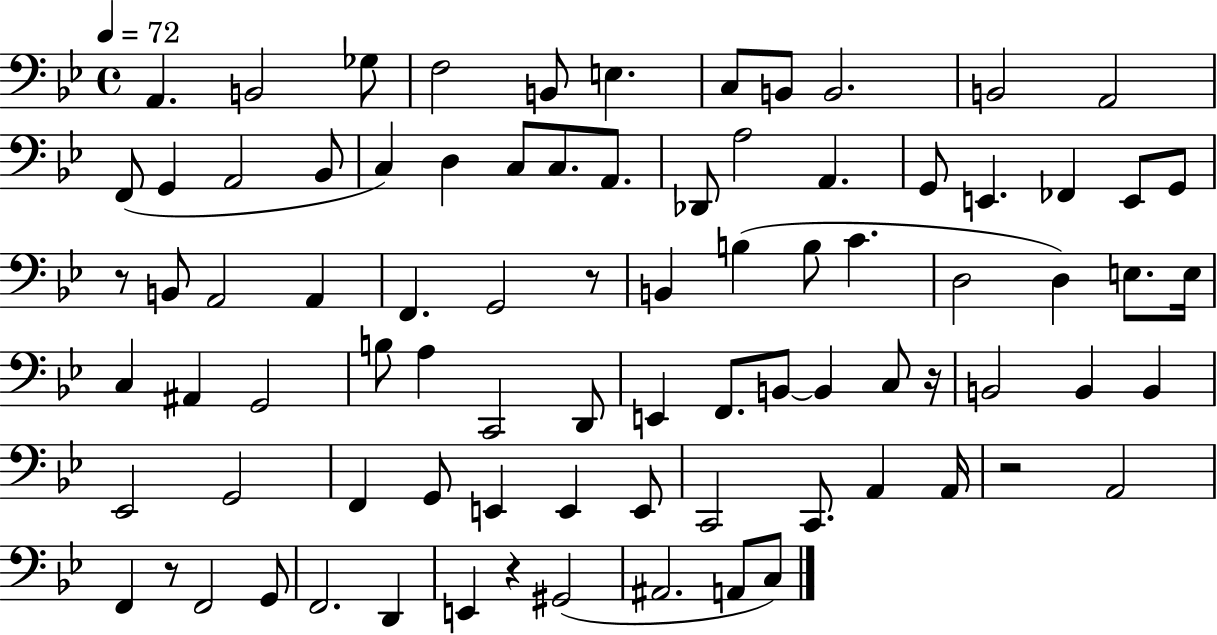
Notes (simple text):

A2/q. B2/h Gb3/e F3/h B2/e E3/q. C3/e B2/e B2/h. B2/h A2/h F2/e G2/q A2/h Bb2/e C3/q D3/q C3/e C3/e. A2/e. Db2/e A3/h A2/q. G2/e E2/q. Fb2/q E2/e G2/e R/e B2/e A2/h A2/q F2/q. G2/h R/e B2/q B3/q B3/e C4/q. D3/h D3/q E3/e. E3/s C3/q A#2/q G2/h B3/e A3/q C2/h D2/e E2/q F2/e. B2/e B2/q C3/e R/s B2/h B2/q B2/q Eb2/h G2/h F2/q G2/e E2/q E2/q E2/e C2/h C2/e. A2/q A2/s R/h A2/h F2/q R/e F2/h G2/e F2/h. D2/q E2/q R/q G#2/h A#2/h. A2/e C3/e